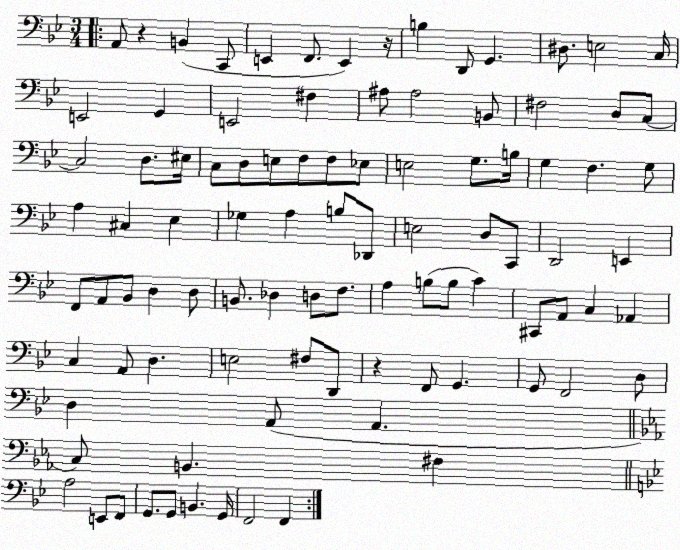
X:1
T:
M:3/4
L:1/8
K:Bb clef=bass
|: A,, z2 (=B,,2 C,, | =E,,2 F,,3/2 =E,,2) z/2 | =B,2 D,, G,,3 | ^D,3/2 =E,4 C,/2 |
=E,,4 G,,2 | =E,,4 ^F,2 | ^A, ^A,4 =B,, | ^F,4 D, C,- |
C,4 D,3/2 ^E,/2 | C, D, =E, F, F, _E, | =E,4 G,3/2 =B,/2 | G,2 F,3 G, |
A,2 ^C,2 E,2 | _G,2 A,2 =B, _D,, | =E,4 D, C,, | D,,4 =E,,2 |
F,, A,, B,, D,2 D, | =B,,3/2 _D,2 =D, F,3/2 | A,2 (=B, =B, C2) | ^C,, A,, =C,2 _A,,2 |
C,2 A,, D,3 | =E,4 ^F, D,, | z2 F,, G,,3 | G,, F,,4 D, |
D,2 (A,, A,,3 ||
K:Eb clef=bass
C,) =B,,3 ^F,2 ||
K:Bb clef=bass
A,4 =E,, F,, | G,,3/2 G,, =B,,3 G,,/2 | F,,4 F,,2 :|